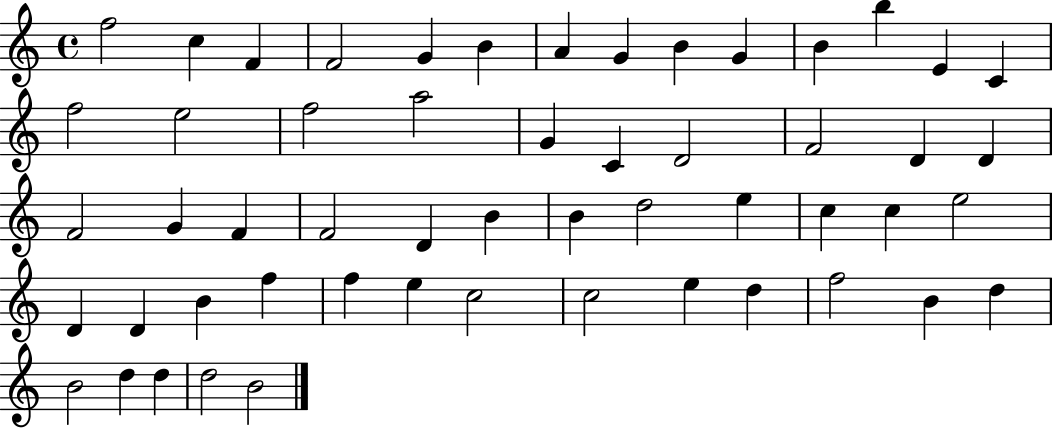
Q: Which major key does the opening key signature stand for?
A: C major